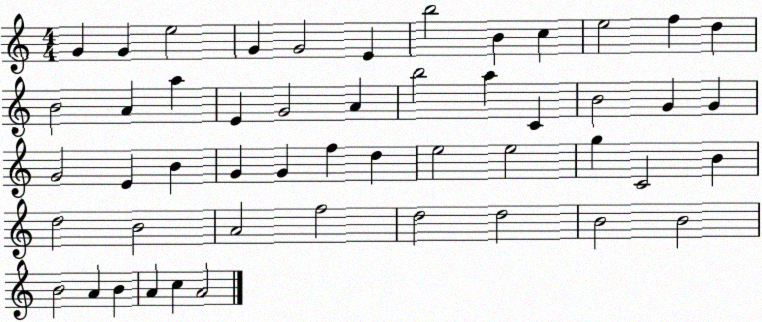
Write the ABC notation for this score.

X:1
T:
M:4/4
L:1/8
K:C
G2 G2 e4 | G2 G4 E2 | b4 B2 c2 | e4 f2 d2 |
B4 A2 a2 | E2 G4 A2 | b4 a2 C2 | B4 G2 G2 |
G4 E2 B2 | G2 G2 f2 d2 | e4 e4 | g2 C4 B2 |
d4 B4 | A4 f4 | d4 d4 | B4 B4 |
B4 A2 B2 | A2 c2 A4 |]